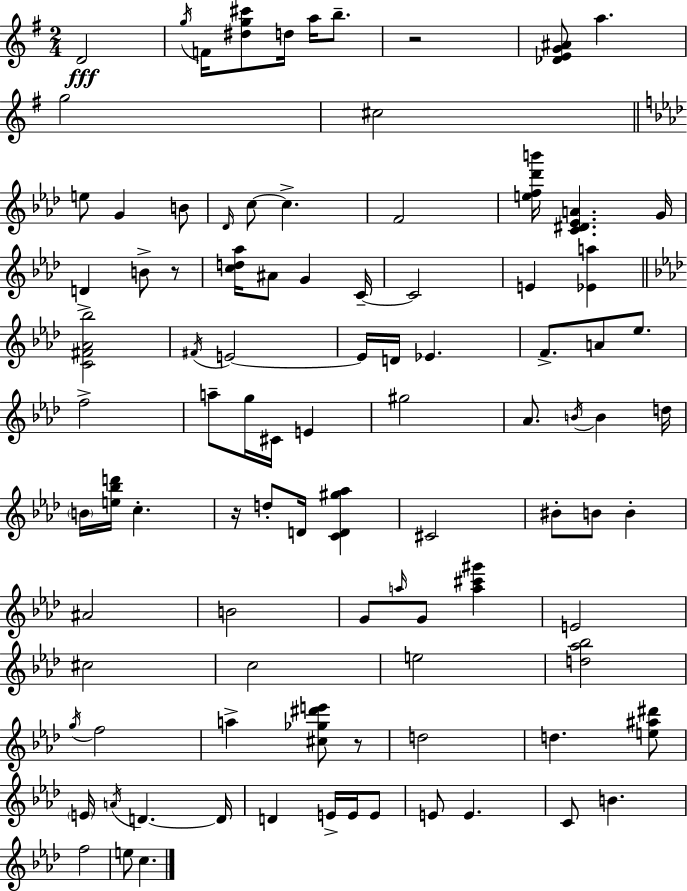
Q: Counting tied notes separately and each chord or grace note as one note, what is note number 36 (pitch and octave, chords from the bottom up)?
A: Eb4